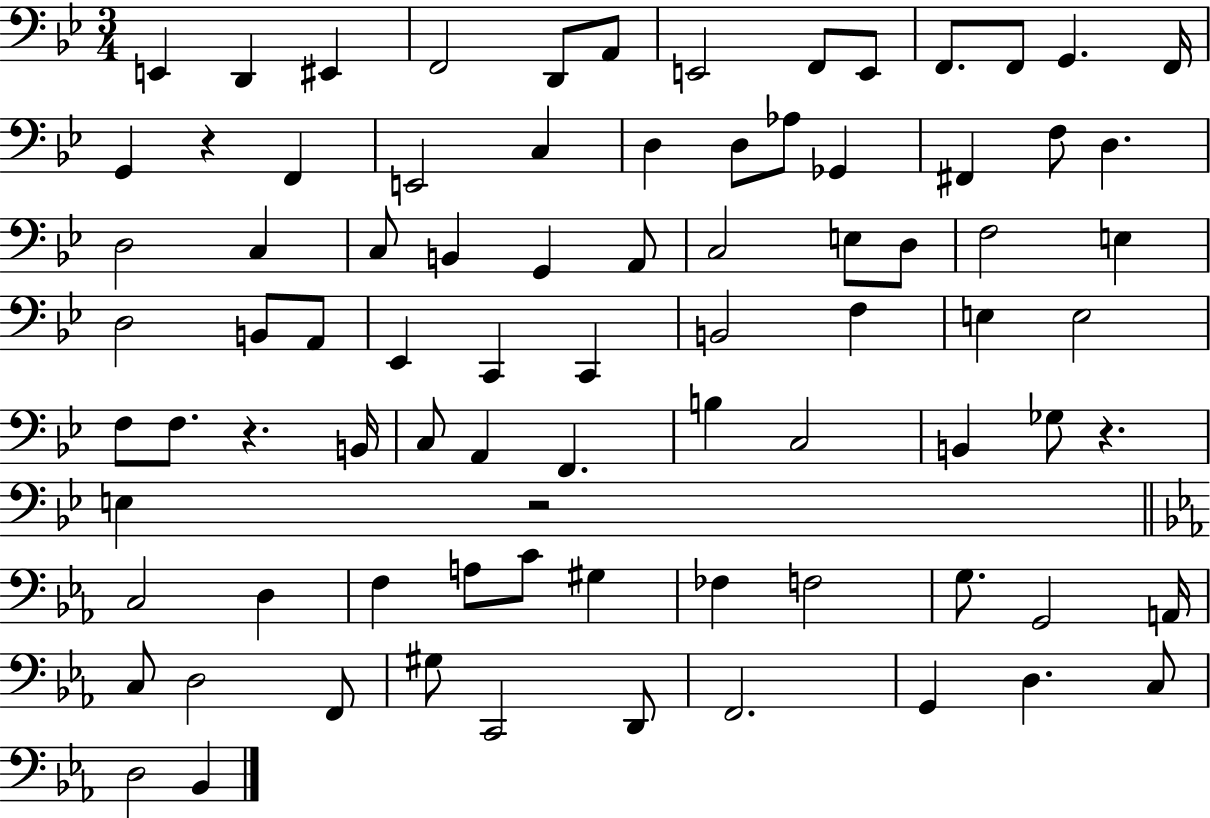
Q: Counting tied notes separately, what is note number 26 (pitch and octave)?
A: C3